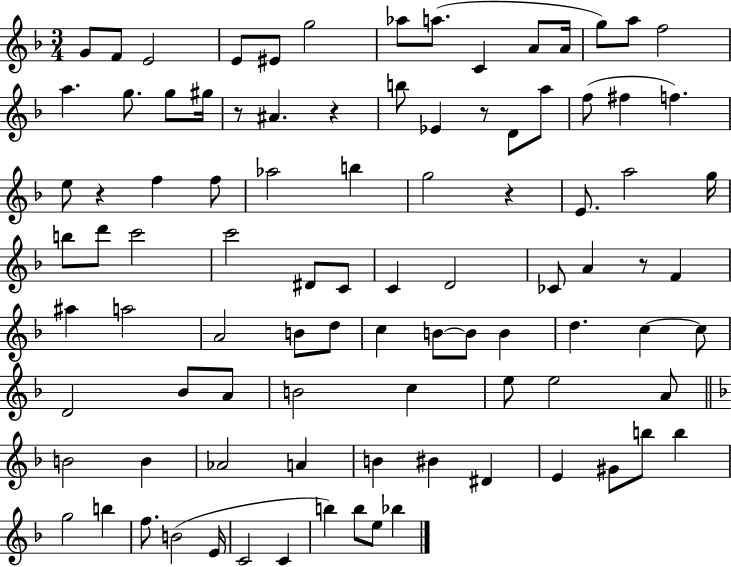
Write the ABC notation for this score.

X:1
T:
M:3/4
L:1/8
K:F
G F E4 | E ^E g4 | _a (=a3/2 C2 =A =A/2 | g) a f4 |
a3 g3/2 g ^g/2 | z ^A3 z2 | =b _E2 z D a | (f ^f2 =f3) |
e z2 f2 f | _a4 =b2 | g4 z2 | E3/2 a4 g/2 |
=b d' c'4 | c'4 ^D C | C2 D4 | _C A2 z F2 |
^a2 =a4 | A4 =B d | c2 =B- =B =B2 | d3 c2- c |
D4 B A | =B4 c2 | e e4 A ||
K:Dm
=B4 =B2 | _A4 =A2 | =B2 ^B2 ^D2 | E2 ^G =b =b2 |
g4 =b2 | f3/2 (=B4 E/2 | C4 C2 | =b2) =b e _b2 |]